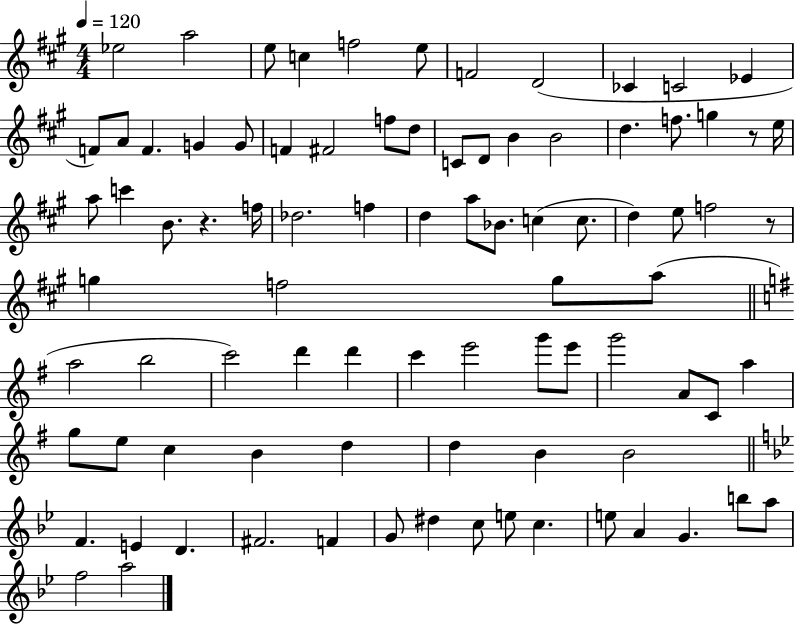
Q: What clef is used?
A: treble